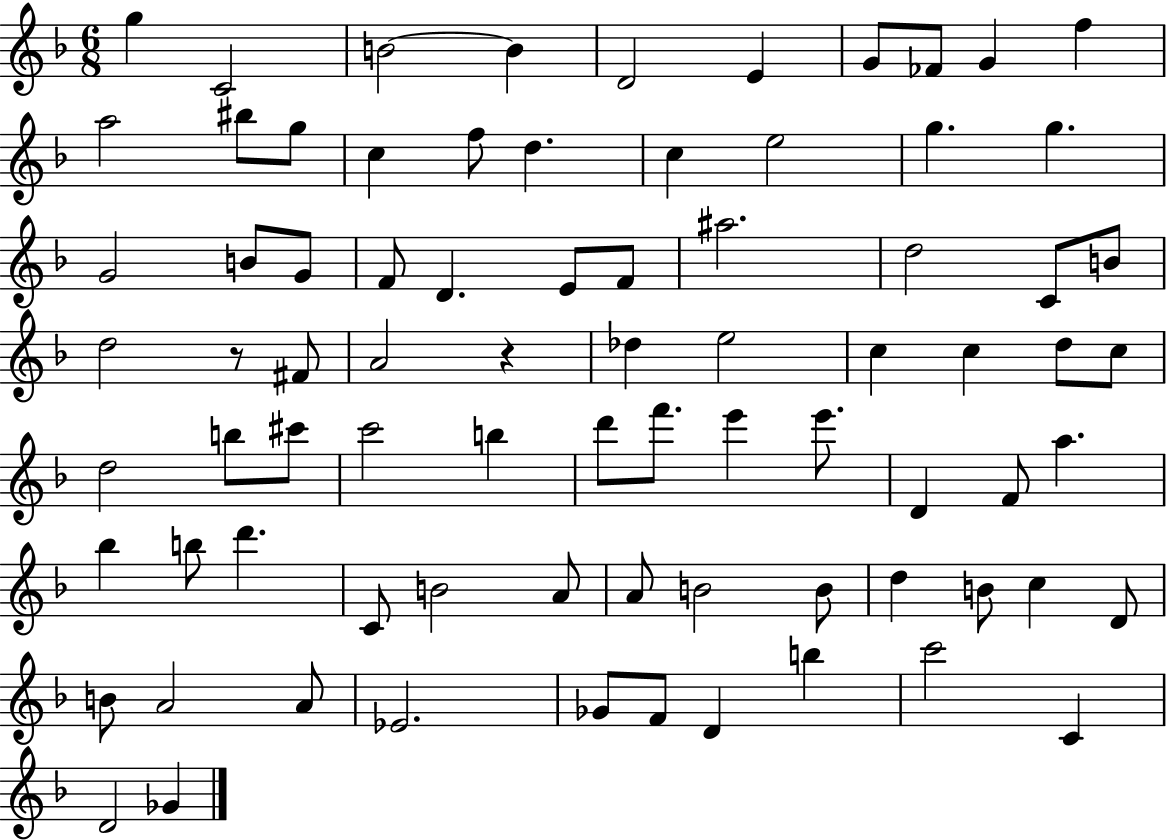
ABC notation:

X:1
T:
M:6/8
L:1/8
K:F
g2 C4 | =B4- =B2 | D4 E2 | G _F G2 =f2 |
a4 ^b g | c2 f d3 | c2 e4 | g3 g3 |
G4 =B G | F D3 E F | ^a6 | d4 C =B |
d4 z ^F | A4 z2 | _d2 e4 | c2 c2 d c |
d4 =b ^c' | c'4 =b2 | d' f'3/2 e'2 e'3/2 | D2 F a3 |
b2 =b d'3 | C =B4 A | A =B4 =B | d2 =B c2 D |
=B A4 A | _E6 | _G F D2 =b2 | c'4 C2 |
D4 _G2 |]